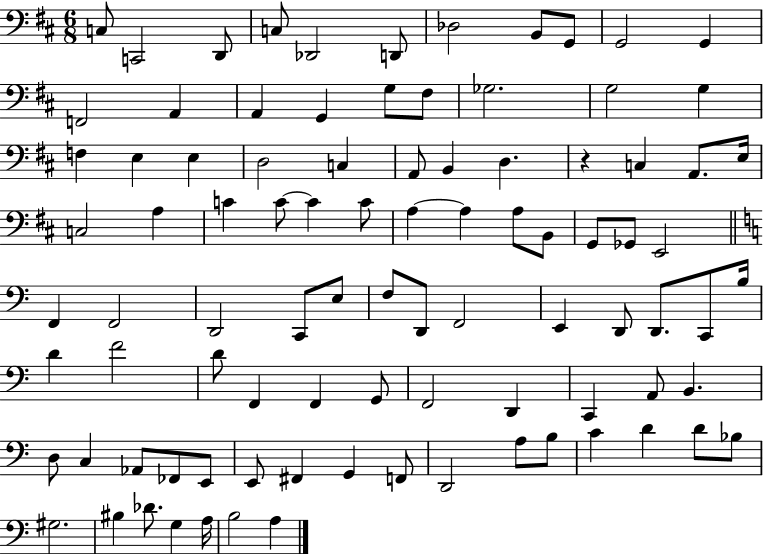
{
  \clef bass
  \numericTimeSignature
  \time 6/8
  \key d \major
  c8 c,2 d,8 | c8 des,2 d,8 | des2 b,8 g,8 | g,2 g,4 | \break f,2 a,4 | a,4 g,4 g8 fis8 | ges2. | g2 g4 | \break f4 e4 e4 | d2 c4 | a,8 b,4 d4. | r4 c4 a,8. e16 | \break c2 a4 | c'4 c'8~ c'4 c'8 | a4~ a4 a8 b,8 | g,8 ges,8 e,2 | \break \bar "||" \break \key c \major f,4 f,2 | d,2 c,8 e8 | f8 d,8 f,2 | e,4 d,8 d,8. c,8 b16 | \break d'4 f'2 | d'8 f,4 f,4 g,8 | f,2 d,4 | c,4 a,8 b,4. | \break d8 c4 aes,8 fes,8 e,8 | e,8 fis,4 g,4 f,8 | d,2 a8 b8 | c'4 d'4 d'8 bes8 | \break gis2. | bis4 des'8. g4 a16 | b2 a4 | \bar "|."
}